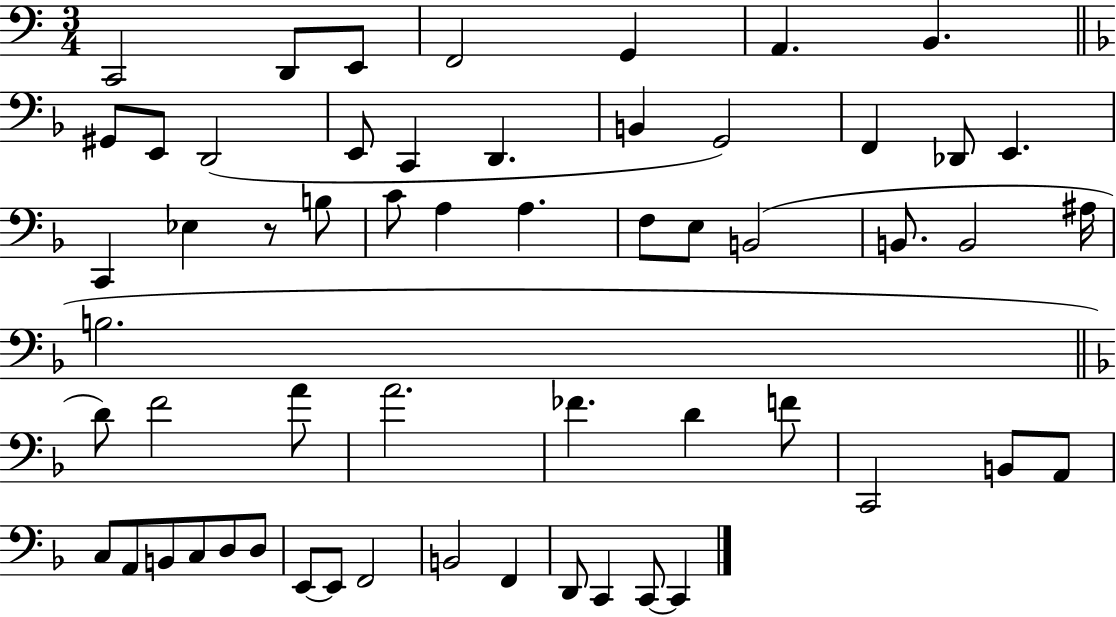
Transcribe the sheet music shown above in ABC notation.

X:1
T:
M:3/4
L:1/8
K:C clef=bass
C,,4 D,, E,, | F,,4 G,,2 | A,,3 B,,3 ||
K:Dm clef=bass
^G,, E,, (D,,4 | E,, C,,2 D,,3 | =B,,2 G,,4) | F,,2 _D,, E,,3 |
C,,2 _E,2 z =B, | C A,2 A,3 | F, E, (=B,,4 | =B,,3/2 =B,,4 ^A,/2 |
=B,6 ||
K:F clef=bass
D) F4 A | A6 | _F3 D2 =F | C,,4 =B,, A,, |
C, A,, =B,, C, D, D, | E,,- E,, F,,4 | =B,,4 F,,2 | D,, C,,2 C,,- C,,2 |]